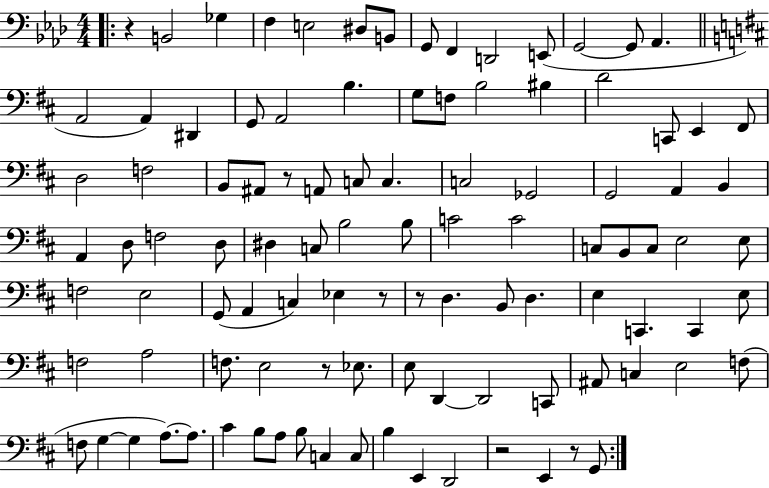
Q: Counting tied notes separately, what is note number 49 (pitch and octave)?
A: C4